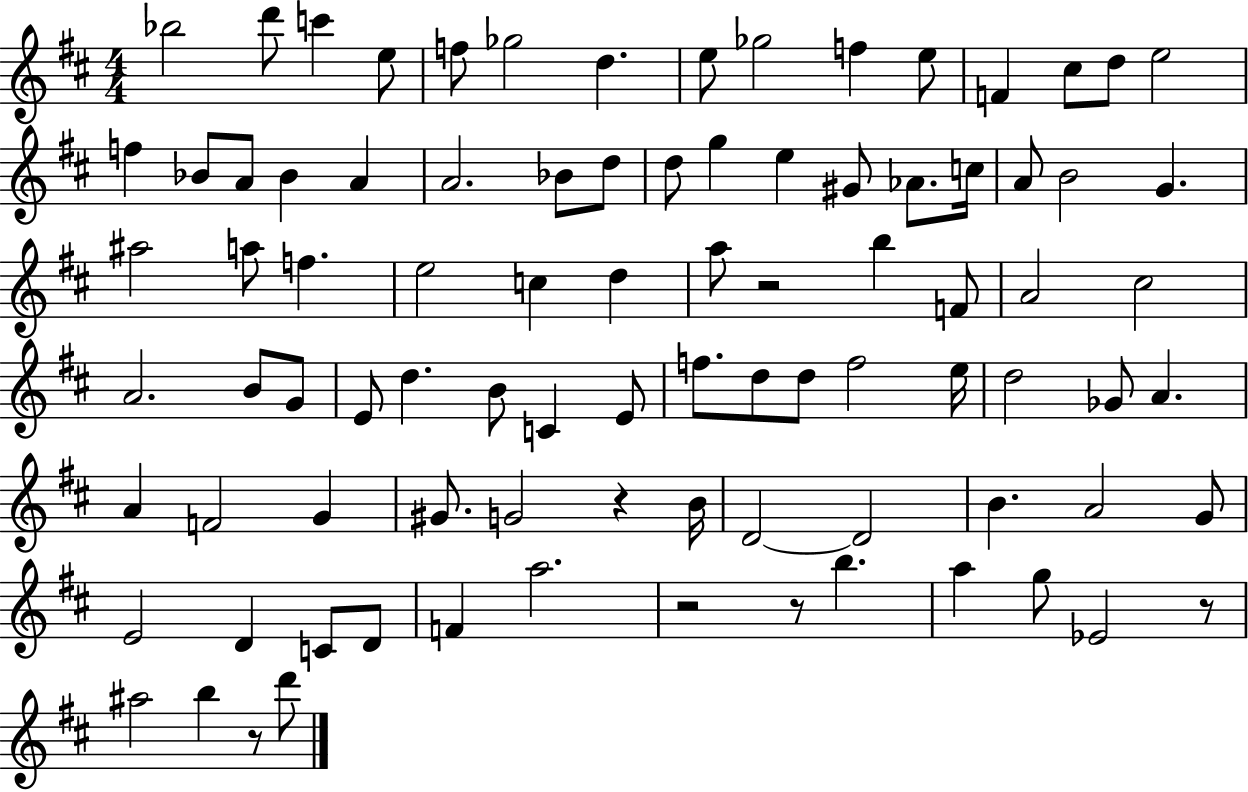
X:1
T:
M:4/4
L:1/8
K:D
_b4 d' =c'2 e | =f _g4 d3 | e _g4 =f2 e | =F2 c d e4 |
=f2 _B A _B2 A2 | A6 _B d | d g2 e2 ^G _A3/2 =c/2 | A B4 G3 |
^a4 =a =f3 | e4 =c2 d2 | a z4 b2 =F | A4 c4 |
A6 B G | E d3 B =C2 E | =f3/2 d d =f4 e/2 | d4 _G A3 |
A2 =F4 G2 | ^G3/2 =G4 z2 B/2 | D4- D4 | B3 A4 G |
E4 D2 =C D | =F2 a6 | z4 z b3 | a2 g _E4 z |
^a4 b2 z d' |]